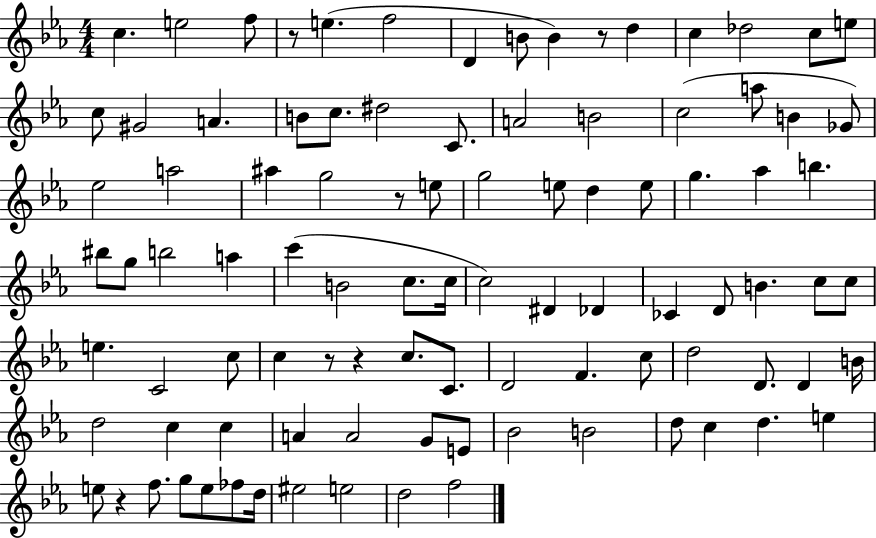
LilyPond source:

{
  \clef treble
  \numericTimeSignature
  \time 4/4
  \key ees \major
  c''4. e''2 f''8 | r8 e''4.( f''2 | d'4 b'8 b'4) r8 d''4 | c''4 des''2 c''8 e''8 | \break c''8 gis'2 a'4. | b'8 c''8. dis''2 c'8. | a'2 b'2 | c''2( a''8 b'4 ges'8) | \break ees''2 a''2 | ais''4 g''2 r8 e''8 | g''2 e''8 d''4 e''8 | g''4. aes''4 b''4. | \break bis''8 g''8 b''2 a''4 | c'''4( b'2 c''8. c''16 | c''2) dis'4 des'4 | ces'4 d'8 b'4. c''8 c''8 | \break e''4. c'2 c''8 | c''4 r8 r4 c''8. c'8. | d'2 f'4. c''8 | d''2 d'8. d'4 b'16 | \break d''2 c''4 c''4 | a'4 a'2 g'8 e'8 | bes'2 b'2 | d''8 c''4 d''4. e''4 | \break e''8 r4 f''8. g''8 e''8 fes''8 d''16 | eis''2 e''2 | d''2 f''2 | \bar "|."
}